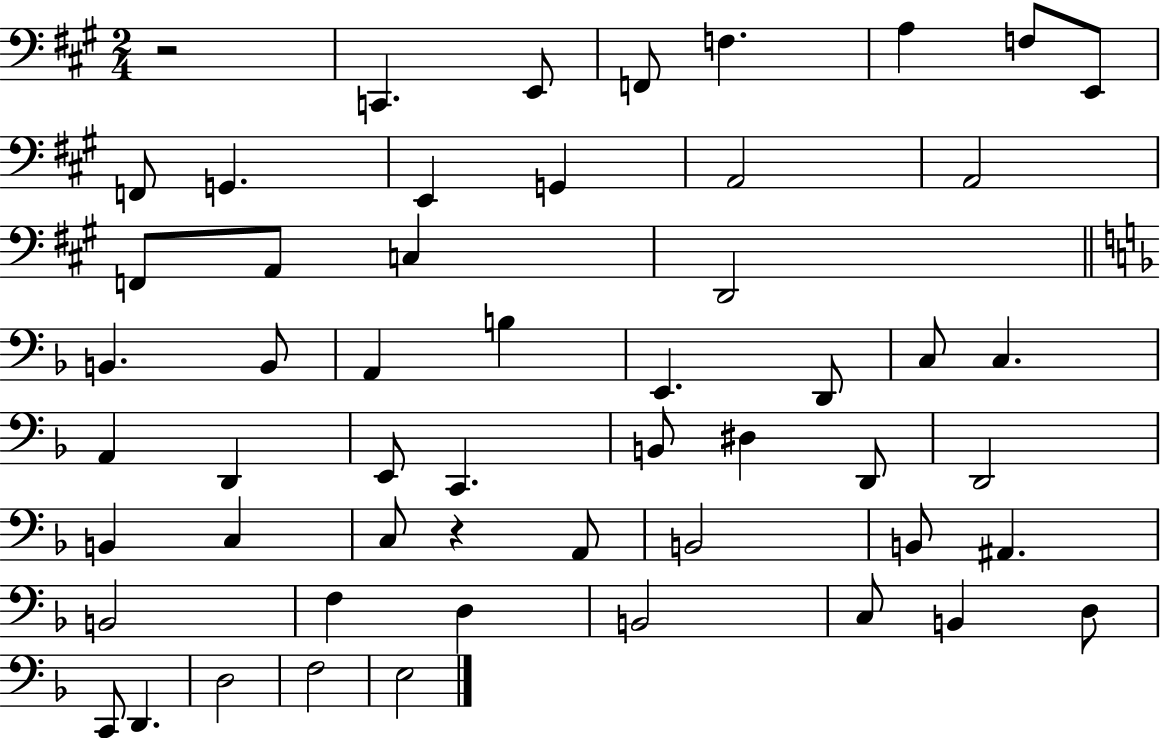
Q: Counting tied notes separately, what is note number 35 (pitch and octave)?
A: C3